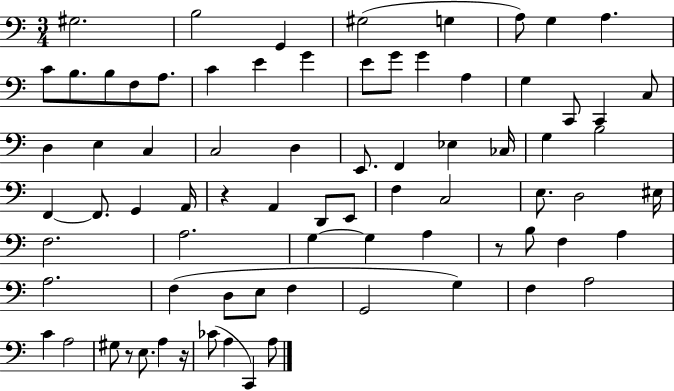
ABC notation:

X:1
T:
M:3/4
L:1/8
K:C clef=bass
^G,6 | B,4 G,,2 | (^G,4 =G,2 | A,) G,2 A,3 |
C B,3/2 B, F, A,3/2 | C2 E2 G2 | E G G2 A,2 | G,2 C,, C,,2 C, |
D,2 E,2 C,2 | C,4 D,2 | E,,3/2 F,,2 _E,2 _C,/2 | G,2 B,4 |
F,,2- F,,3/2 G,,2 A,,/2 | z2 A,,2 D,, E,, | F,2 C,4 | E,3/2 D,4 ^E,/2 |
F,6 | A,6 | G,2- G,2 A,2 | z B, F,2 A,2 |
A,6 | (F,2 D, E, F,2 | G,,4 G,2) | F,2 A,4 |
C2 A,4 | ^G, z E,3/2 A,2 z/2 | (_C A,2 =C,,2) A, |]